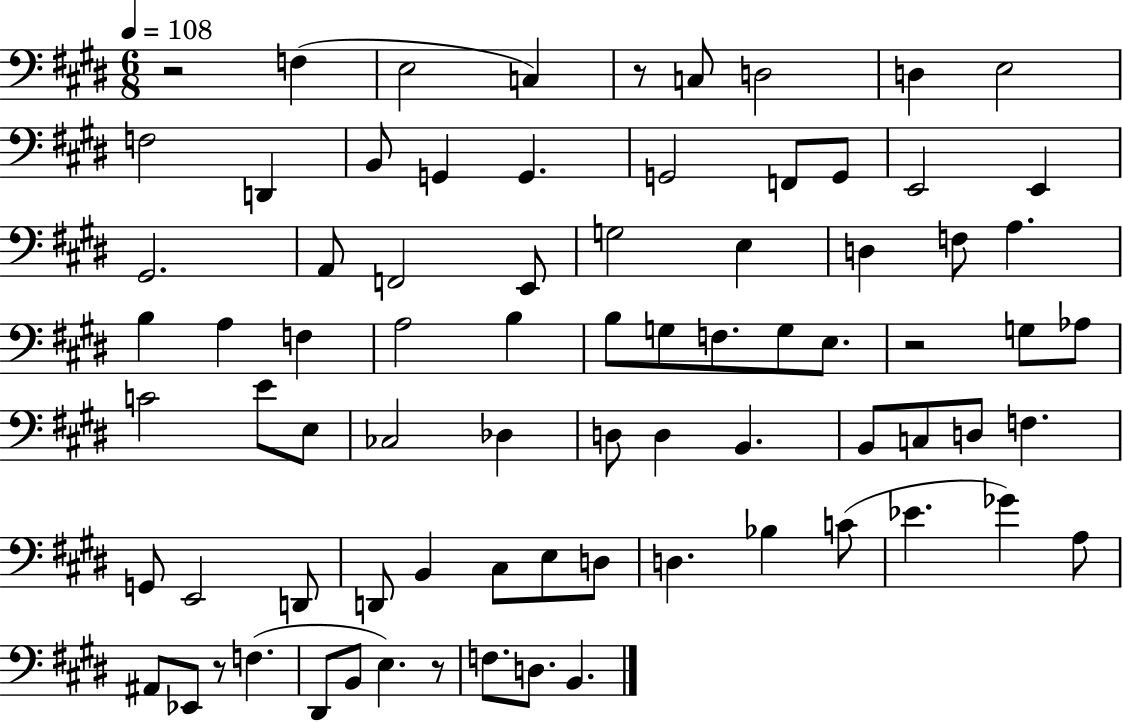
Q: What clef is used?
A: bass